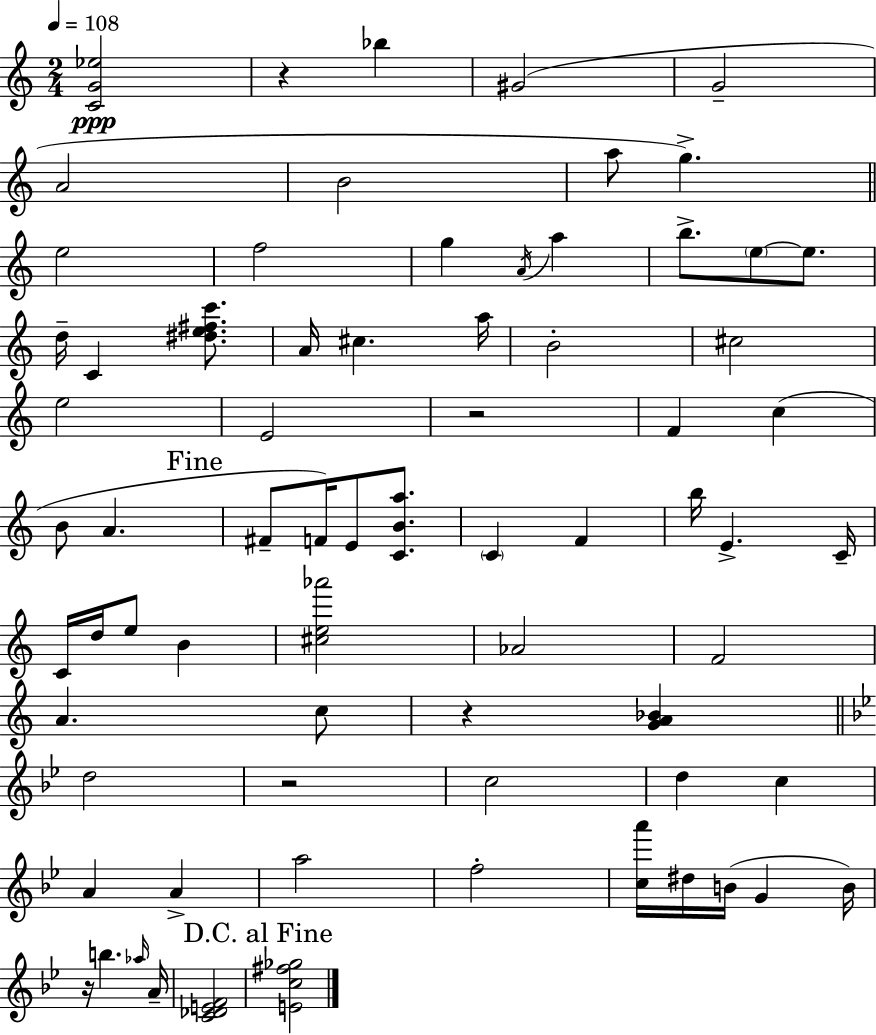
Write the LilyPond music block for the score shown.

{
  \clef treble
  \numericTimeSignature
  \time 2/4
  \key a \minor
  \tempo 4 = 108
  <c' g' ees''>2\ppp | r4 bes''4 | gis'2( | g'2-- | \break a'2 | b'2 | a''8 g''4.->) | \bar "||" \break \key c \major e''2 | f''2 | g''4 \acciaccatura { a'16 } a''4 | b''8.-> \parenthesize e''8~ e''8. | \break d''16-- c'4 <dis'' e'' fis'' c'''>8. | a'16 cis''4. a''16 | b'2-. | cis''2 | \break e''2 | e'2 | r2 | f'4 c''4( | \break b'8 a'4. | \once \override Score.RehearsalMark.break-visibility = #begin-of-line-invisible \once \override Score.RehearsalMark.self-alignment-X = #RIGHT \mark "Fine" fis'8-- f'16) e'8 <c' b' a''>8. | \parenthesize c'4 f'4 | b''16 e'4.-> c'16-- | \break c'16 d''16 e''8 b'4 | <cis'' e'' aes'''>2 | aes'2 | f'2 | \break a'4. c''8 | r4 <g' a' bes'>4 | \bar "||" \break \key bes \major d''2 | r2 | c''2 | d''4 c''4 | \break a'4 a'4-> | a''2 | f''2-. | <c'' a'''>16 dis''16 b'16( g'4 b'16) | \break r16 b''4. \grace { aes''16 } a'16-- | <c' des' e' f'>2 | <e' c'' fis'' ges''>2 | \once \override Score.RehearsalMark.break-visibility = #begin-of-line-invisible \once \override Score.RehearsalMark.self-alignment-X = #RIGHT \mark "D.C. al Fine" \bar "|."
}